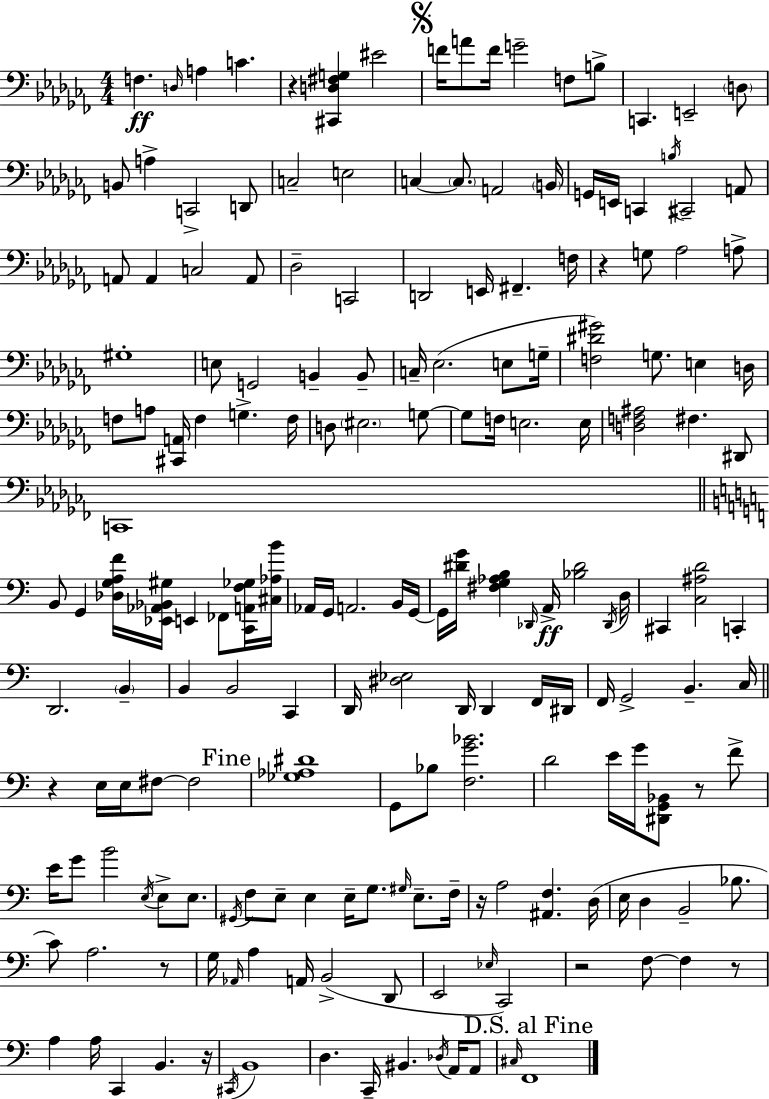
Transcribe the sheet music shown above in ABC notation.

X:1
T:
M:4/4
L:1/8
K:Abm clef=bass
!ff!=F,3 {=D,/2} =A,2 =C3 | z2 [^C,,=D,^F,=G,]2 ^E4 !segno!| =F/2 =A =F/2 !tenuto!=G4 =F, !accent!=B, | =C,,3 !tenuto!=E,,4 =D, |
=B,, !accent!=A,2 !accent!=C,,4 =D,, | !tenuto!=C,4 =E,4 | =C,2- =C,3/2 =A,,4 =B,,/2 | =G,,/2 =E,,/2 =C,,2 {/=B,/2} !tenuto!^C,,4 =A,, |
=A,, =A,,2 =C,4 =A,, | !tenuto!D,4 =C,,4 | =D,,4 =E,,/2 !tenuto!^F,,3 =F,/2 | z2 =G, A,4 !accent!=A, |
.^G,8 | =E, =G,,4 !tenuto!=B,,2 !tenuto!=B,, | !tenuto!=C,/2 (E,6 =E, !tenuto!=G,/2 | [=F,^D^G]4) =G,3/2 =E,2 =D,/2 |
=F, =A, [^C,,=A,,]/2 =F,2 !accent!=G,3 =F,/2 | =D, ^E,6 =G,- | =G, =F,/2 =E,6 =E,/2 | [=D,=F,^A,]4 ^F,3 ^D,, |
=C,,8 ||
K:C clef=bass
B,, G,,2 [_D,G,A,F]/2 [_E,,_A,,_B,,^G,]/2 =E,,2 _F,, [C,,=A,,=F,_G,]/2 [^C,_A,=B]/2 | _A,,/2 G,,/2 =A,,6 B,,/2 G,,/2- | G,,/2 [^DG]/2 [^F,G,_A,B,]2 {_D,,/2} !ff!!accent!=A,,/2 [_B,^D]4 {/_D,,/2} =D,/2 | ^C,,2 [=C,^A,D]4 .=C,,2 |
D,,6 !tenuto!B,,2 | B,,2 B,,4 C,,2 | D,,/2 [^D,_E,]4 =D,,/2 =D,,2 F,,/2 ^D,,/2 | F,,/2 !accent!G,,4 !tenuto!B,,3 C,/2 ||
K:Am clef=bass
z2 E,/2 E,/2 ^F,- ^F,4 "^Fine"| [_G,_A,^D]8 | G,, _B, [F,G_B]6 | D4 E/2 G/2 [^D,,G,,_B,,] z !accent!F |
E/2 G B4 {/E,/2} !accent!E, E,3/2 | {/^G,,/2} F, !tenuto!E, E,2 !tenuto!E,/2 =G,3/2 {^G,/2} !tenuto!E,3/2 !tenuto!F,/2 | z/2 A,4 [^A,,F,]3 (D,/2 | E,/2 D,2 !tenuto!B,,4 _B,3/2 |
C) A,6 z | G,/2 {_A,,/2} =A,2 =A,,/2 (!accent!B,,4 D,, | E,,4 {_E,/2} C,,4) | z4 F,- F,2 z |
A,2 A,/2 C,,2 B,,3 z/2 | {/^C,,/2} B,,8 | D,3 !tenuto!C,,/2 ^B,,3 {/_D,/2} A,,/2 A,, | {^C,/2} F,,8 "^D.S. al Fine"|]